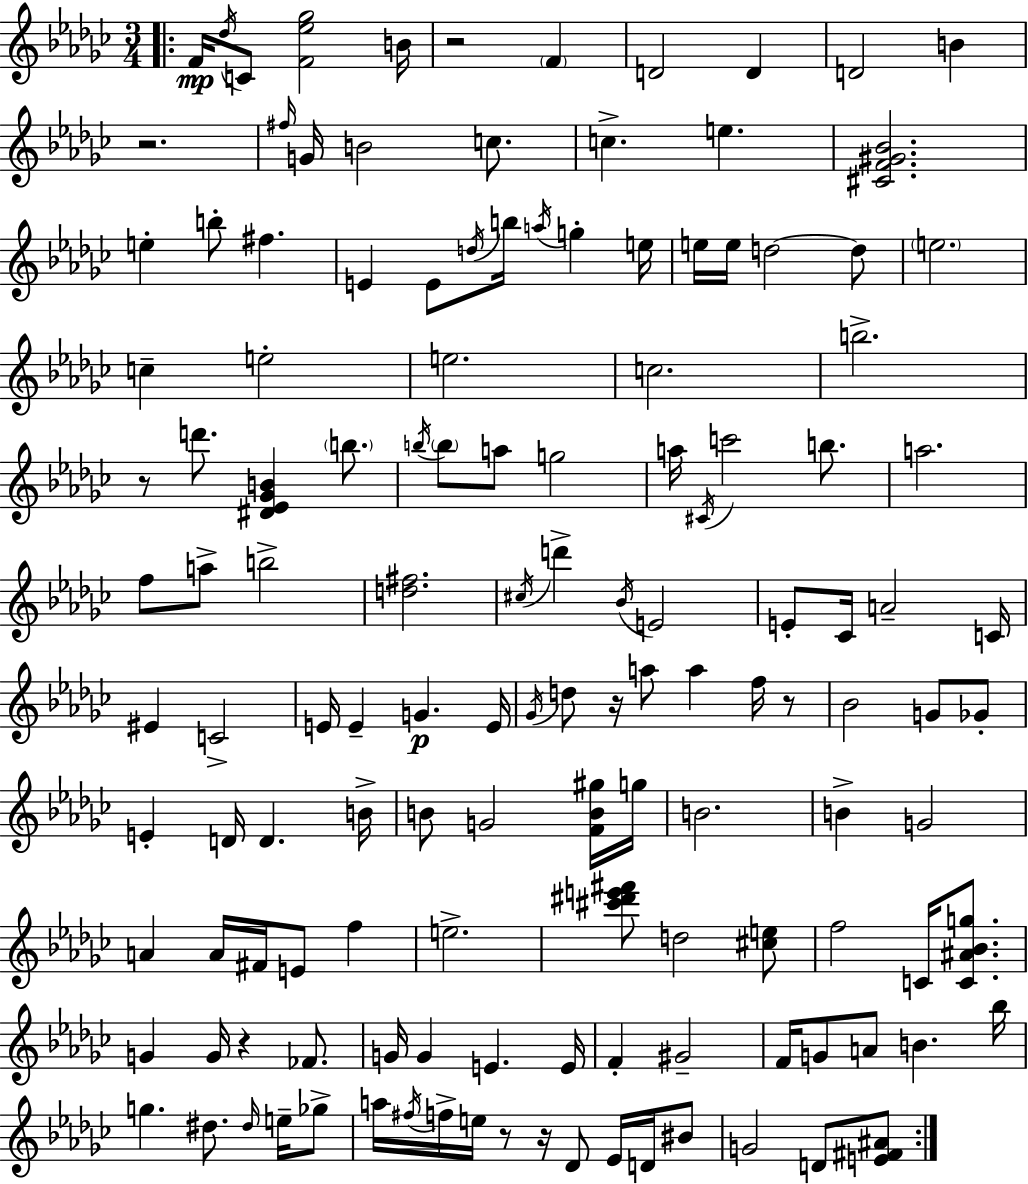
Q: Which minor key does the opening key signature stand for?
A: Eb minor